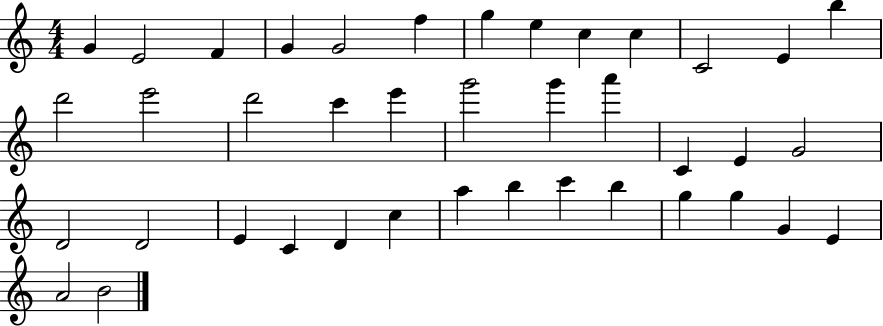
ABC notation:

X:1
T:
M:4/4
L:1/8
K:C
G2 E4 F2 | G2 G4 f2 | g2 e2 c2 c2 | C4 E2 b2 |
d'4 e'4 | d'4 c'2 e'2 | g'4 g'2 a'2 | C2 E2 G4 |
D4 D4 | E2 C2 D2 c2 | a2 b2 c'2 b2 | g2 g2 G2 E2 |
A4 B4 |]